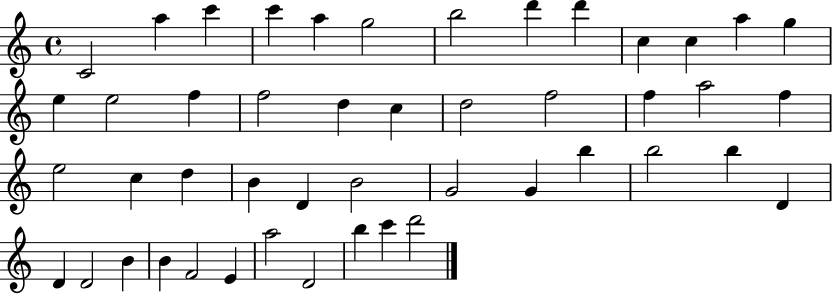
X:1
T:
M:C
L:1/8
K:C
C4 a2 c'2 | c'2 a2 g4 | b4 d'2 d'2 | c2 c2 a2 g2 |
e2 e4 f2 | f4 d2 c2 | d4 f4 | f2 a4 f2 |
e4 c2 d2 | B2 D2 B4 | G4 G2 b2 | b4 b2 D2 |
D2 D4 B2 | B2 F4 E2 | a4 D4 | b2 c'2 d'4 |]